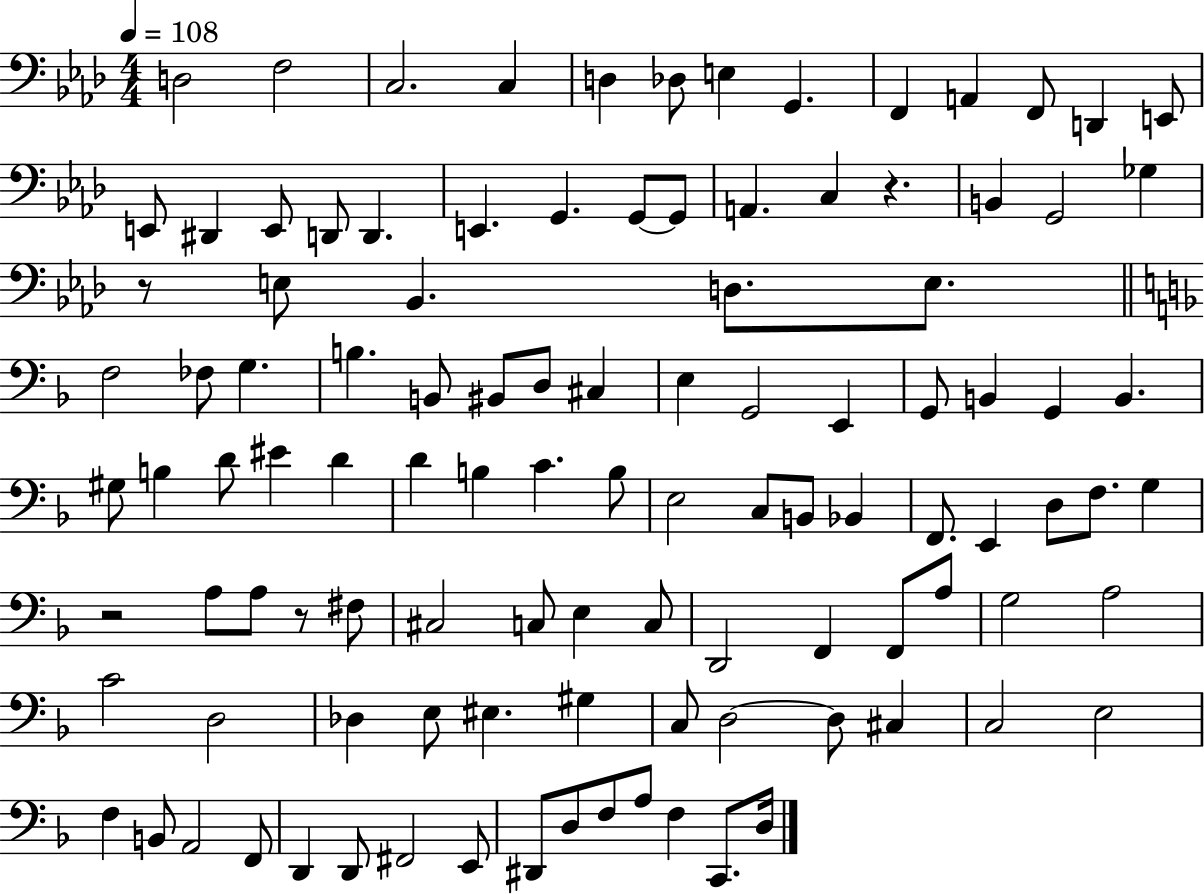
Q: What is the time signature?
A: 4/4